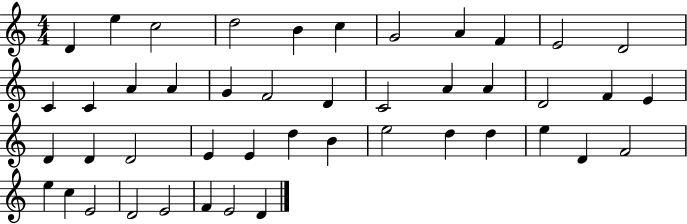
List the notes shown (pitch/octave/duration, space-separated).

D4/q E5/q C5/h D5/h B4/q C5/q G4/h A4/q F4/q E4/h D4/h C4/q C4/q A4/q A4/q G4/q F4/h D4/q C4/h A4/q A4/q D4/h F4/q E4/q D4/q D4/q D4/h E4/q E4/q D5/q B4/q E5/h D5/q D5/q E5/q D4/q F4/h E5/q C5/q E4/h D4/h E4/h F4/q E4/h D4/q